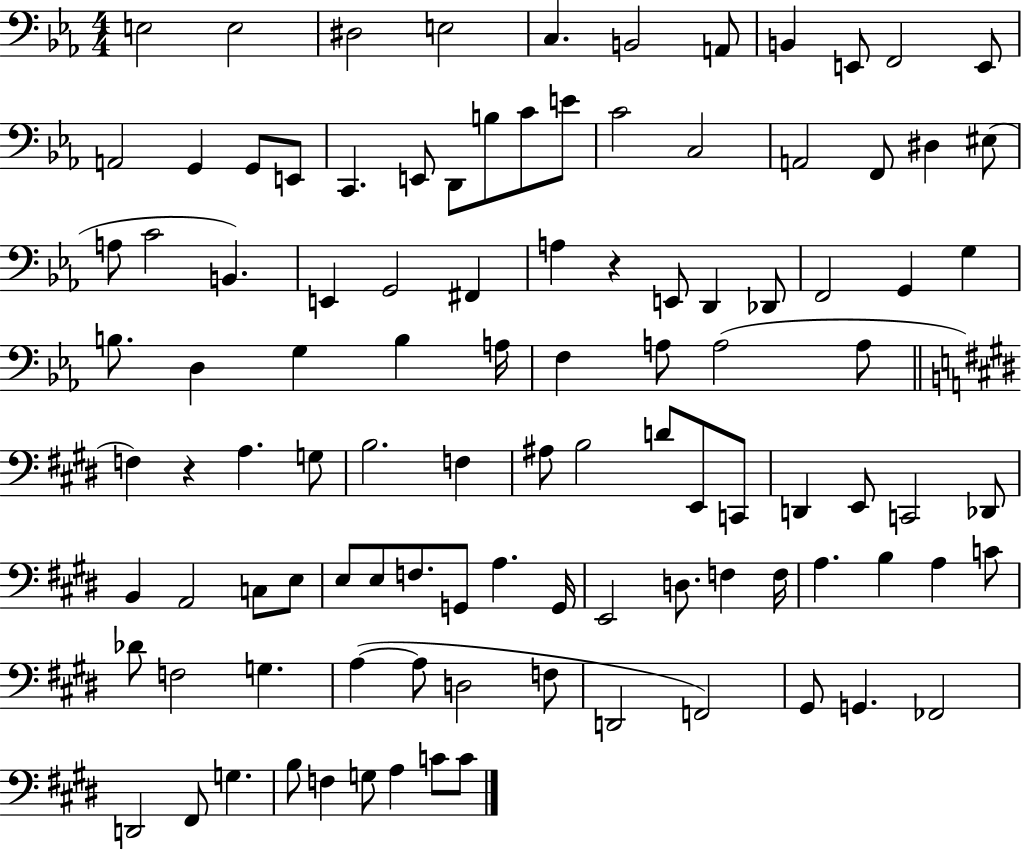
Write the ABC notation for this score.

X:1
T:
M:4/4
L:1/8
K:Eb clef=bass
=E,4 =E,4 | ^D,4 =E,4 | C,3 =B,,4 =A,, | =B,,2 =E,, F,,4 =E,, |
=A,,4 G,,2 G,, =E,, | C,,3 =E,, D,, =B, C =E | C4 C,4 | =A,,4 F,, ^D,2 (^E, |
=A, C4 =B,,3) | =E,,2 G,,4 ^F,,2 | =A,2 z2 =E,, D,,2 _D,, | F,,4 G,,2 G,2 |
=B,3/2 D,2 G,2 =B,2 =A,/2 | F,2 =A, (=A,4 =A, ||
K:E clef=bass
=F,2) z2 A,3 =G, | B,6 =F,2 | ^A, B,4 =D E,, =C,, | =D,,2 E,, =C,,4 _D,, |
B,,2 A,,4 =C, E, | E, E, =F,3/2 =G,, A,3 =G,,/2 | E,,4 =D,3/2 =F,2 =F,/2 | A,3 B,2 A,2 =C |
_D =F,4 =G,3 | (A,2- A, =D,4 =F, | =D,,4 =F,,4) | G,, =G,,3 _F,,4 |
=D,,4 F,, =G,3 | B, =F,2 =G, A,2 =C =C |]